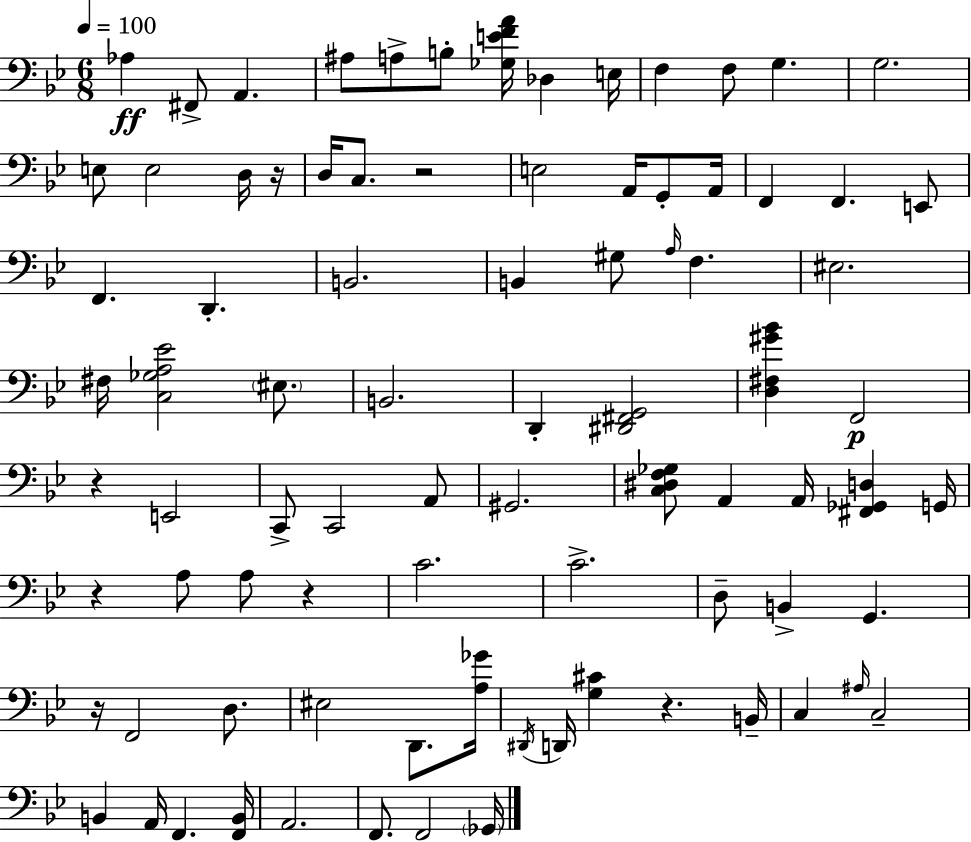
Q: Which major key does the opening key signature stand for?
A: Bb major